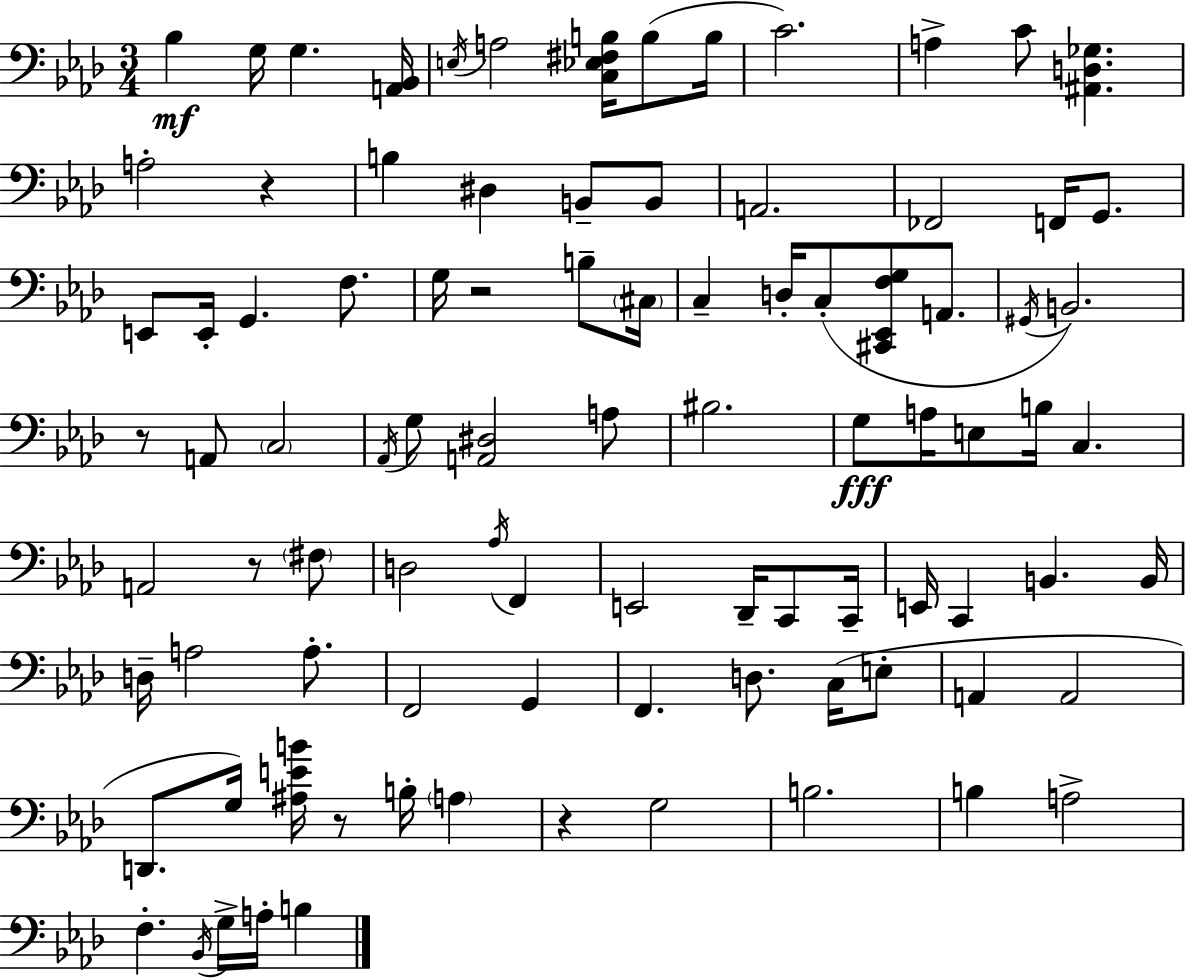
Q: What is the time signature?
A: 3/4